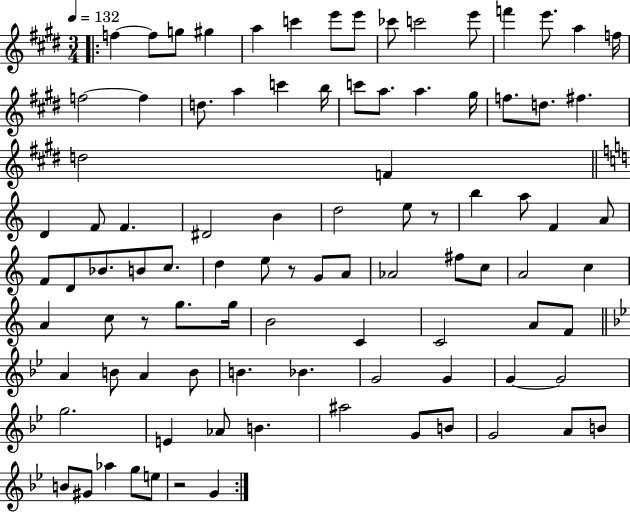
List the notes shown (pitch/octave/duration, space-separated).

F5/q F5/e G5/e G#5/q A5/q C6/q E6/e E6/e Cb6/e C6/h E6/e F6/q E6/e. A5/q F5/s F5/h F5/q D5/e. A5/q C6/q B5/s C6/e A5/e. A5/q. G#5/s F5/e. D5/e. F#5/q. D5/h F4/q D4/q F4/e F4/q. D#4/h B4/q D5/h E5/e R/e B5/q A5/e F4/q A4/e F4/e D4/e Bb4/e. B4/e C5/e. D5/q E5/e R/e G4/e A4/e Ab4/h F#5/e C5/e A4/h C5/q A4/q C5/e R/e G5/e. G5/s B4/h C4/q C4/h A4/e F4/e A4/q B4/e A4/q B4/e B4/q. Bb4/q. G4/h G4/q G4/q G4/h G5/h. E4/q Ab4/e B4/q. A#5/h G4/e B4/e G4/h A4/e B4/e B4/e G#4/e Ab5/q G5/e E5/e R/h G4/q